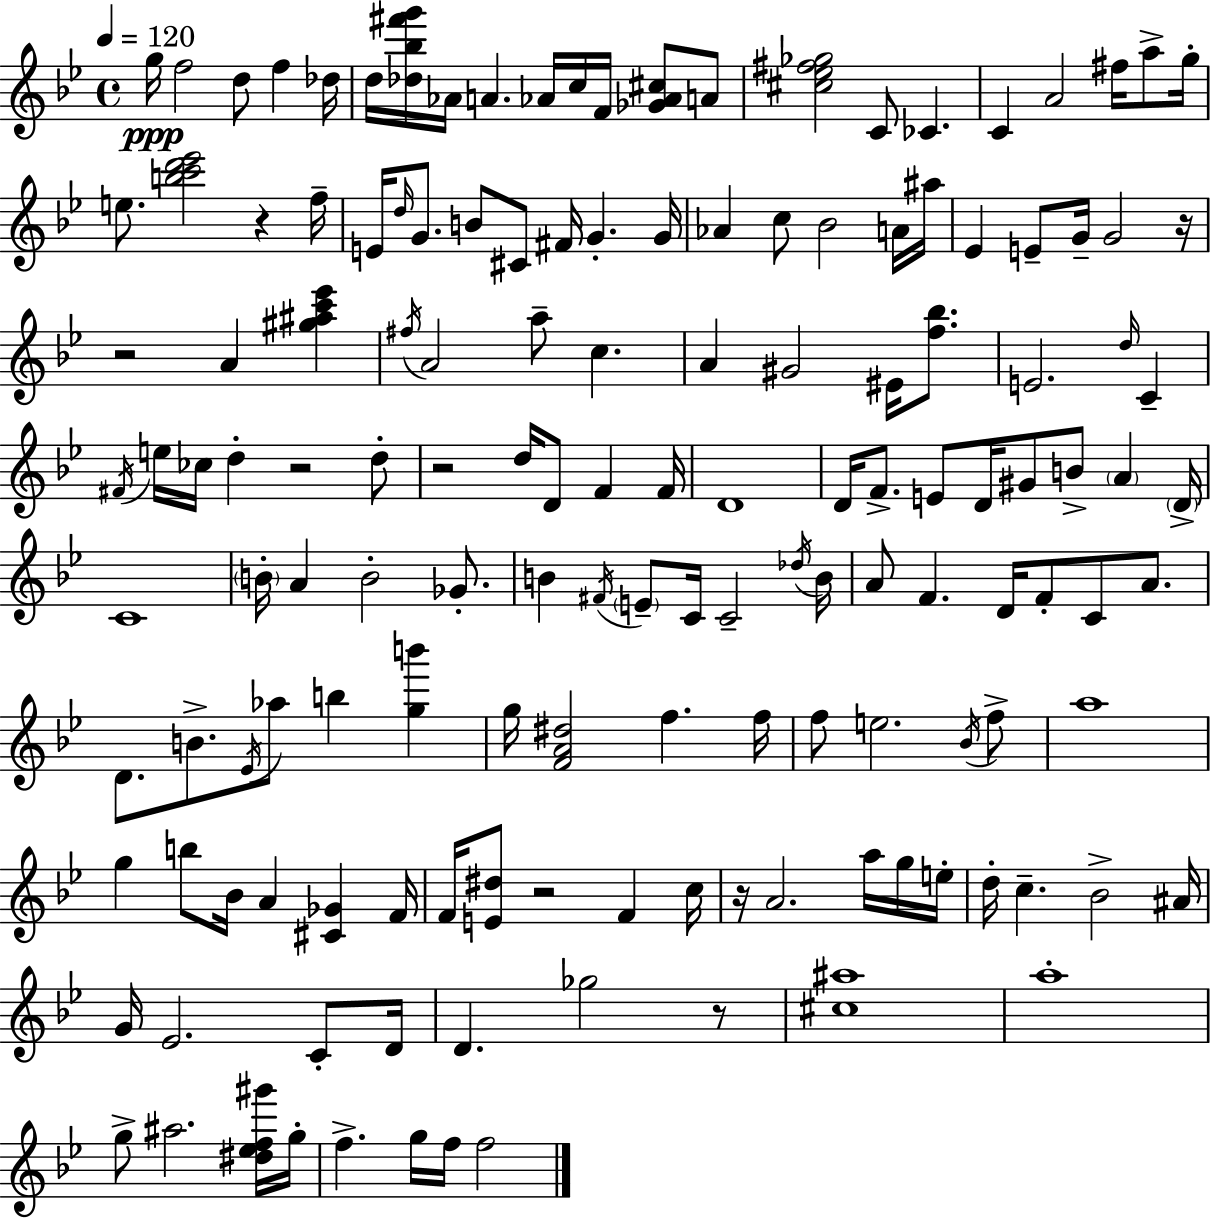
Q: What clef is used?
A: treble